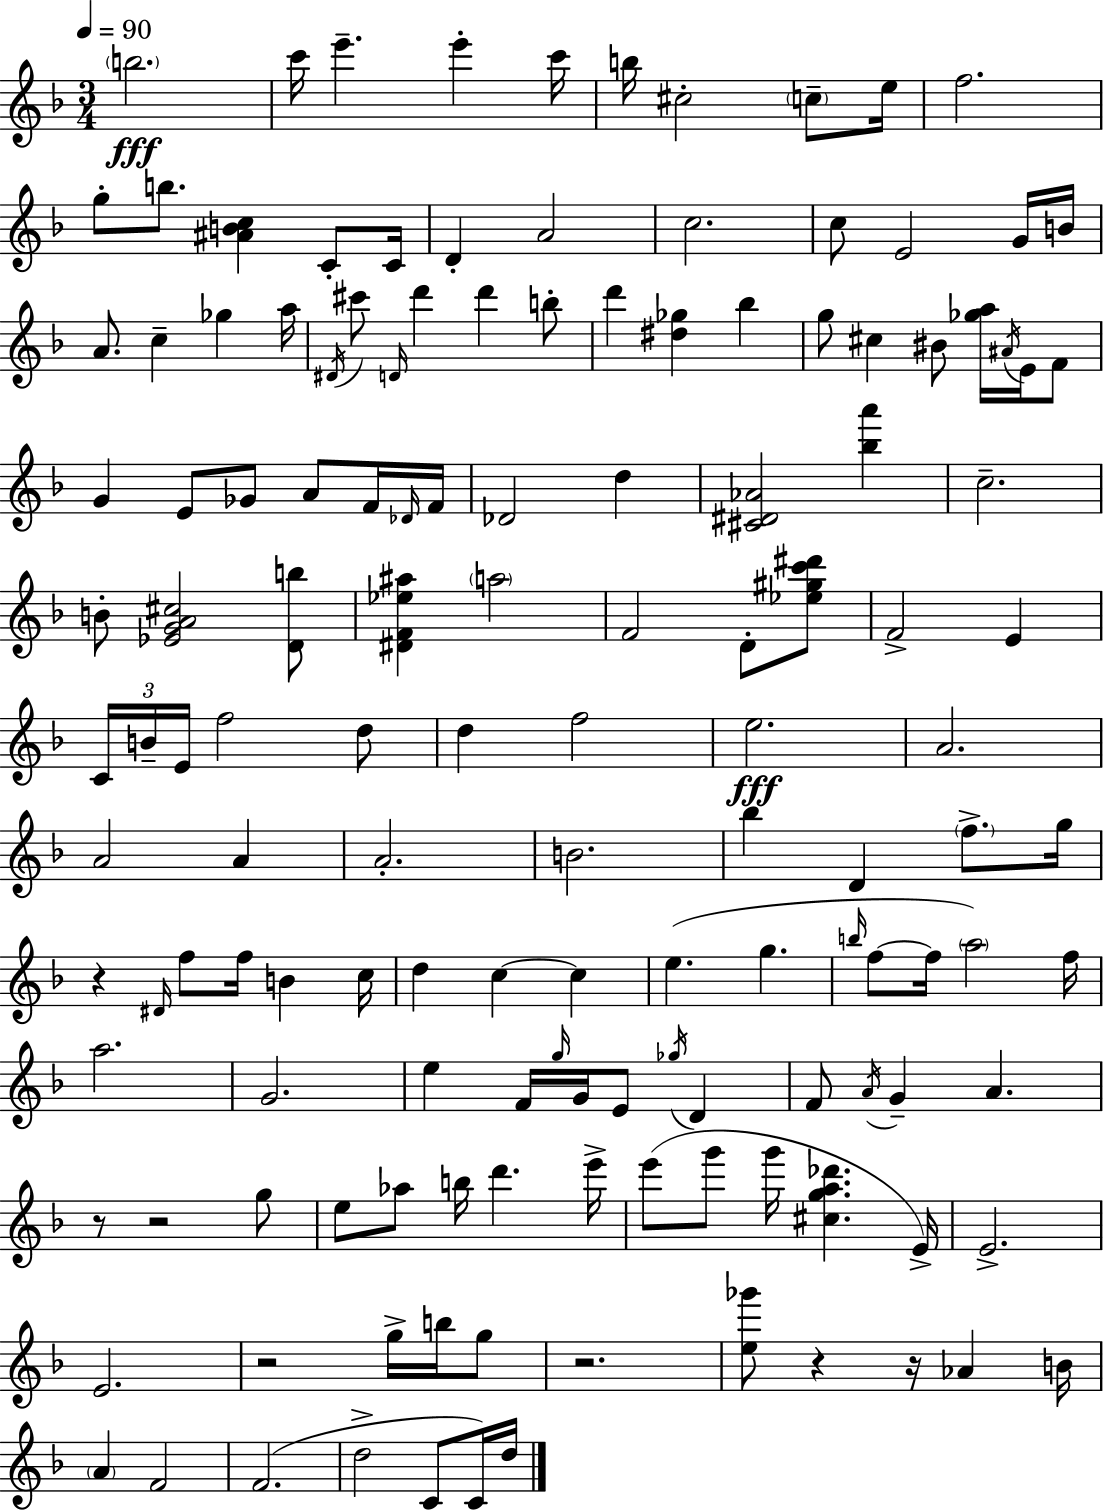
B5/h. C6/s E6/q. E6/q C6/s B5/s C#5/h C5/e E5/s F5/h. G5/e B5/e. [A#4,B4,C5]/q C4/e C4/s D4/q A4/h C5/h. C5/e E4/h G4/s B4/s A4/e. C5/q Gb5/q A5/s {D#4/s} C#6/e {D4/s} D6/q D6/q B5/e D6/q [D#5,Gb5]/q Bb5/q G5/e C#5/q B#4/e [Gb5,A5]/s {A#4/s} E4/s F4/e G4/q E4/e Gb4/e A4/e F4/s {Db4/s} F4/s Db4/h D5/q [C#4,D#4,Ab4]/h [Bb5,A6]/q C5/h. B4/e [Eb4,G4,A4,C#5]/h [D4,B5]/e [D#4,F4,Eb5,A#5]/q A5/h F4/h D4/e [Eb5,G#5,C6,D#6]/e F4/h E4/q 3(C4/s B4/s E4/s) F5/h D5/e D5/q F5/h E5/h. A4/h. A4/h A4/q A4/h. B4/h. Bb5/q D4/q F5/e. G5/s R/q {D#4/s} F5/e F5/s B4/q C5/s D5/q C5/q C5/q E5/q. G5/q. {B5/s} F5/e F5/s A5/h F5/s A5/h. G4/h. E5/q F4/s {G5/s} G4/s E4/e {Gb5/s} D4/q F4/e {A4/s} G4/q A4/q. R/e R/h G5/e E5/e Ab5/e B5/s D6/q. E6/s E6/e G6/e G6/s [C#5,G5,A5,Db6]/q. E4/s E4/h. E4/h. R/h G5/s B5/s G5/e R/h. [E5,Gb6]/e R/q R/s Ab4/q B4/s A4/q F4/h F4/h. D5/h C4/e C4/s D5/s